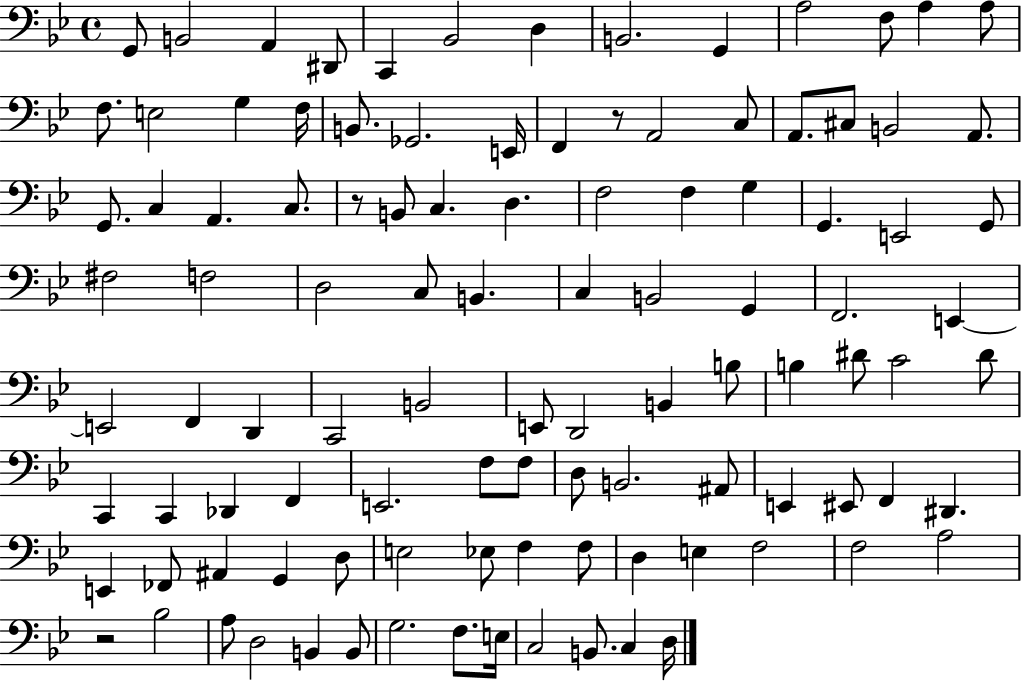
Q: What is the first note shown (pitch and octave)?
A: G2